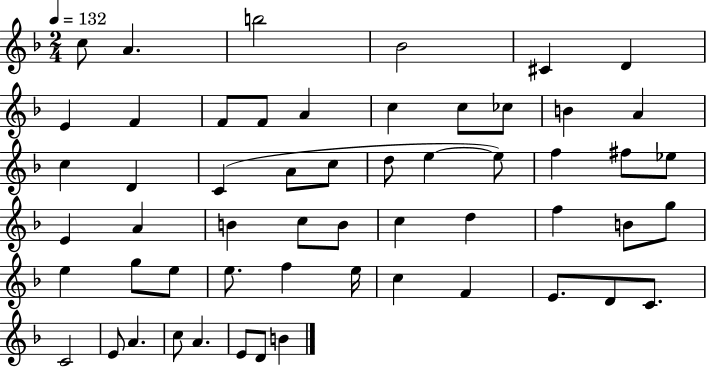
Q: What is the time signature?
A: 2/4